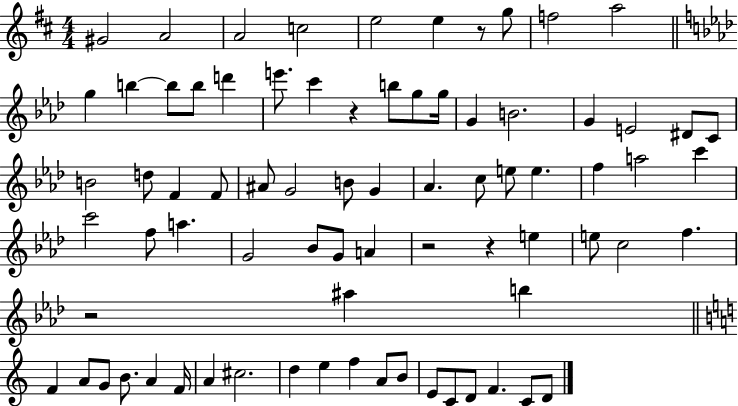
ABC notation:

X:1
T:
M:4/4
L:1/8
K:D
^G4 A4 | A4 =c4 | e4 e2 z g | =f4 a4 ||
K:Fm
g2 =b2- =b =b =d'2 | =e'3/2 c'2 z2 =b g g/2 | G2 =B6 | G2 =E4 ^D C |
=B4 =d F2 F | ^A G4 =B G2 | A3 c =e =e3 | f2 =a4 c'2 |
c'4 f =a3 | G4 B G =A2 | z4 z2 =e2 | =e c4 f3 |
z4 ^a2 =b2 ||
K:C
F2 A G B3/2 A2 F/2 | A2 ^c6 | d2 e2 f2 A B | E C D F3 C D |]